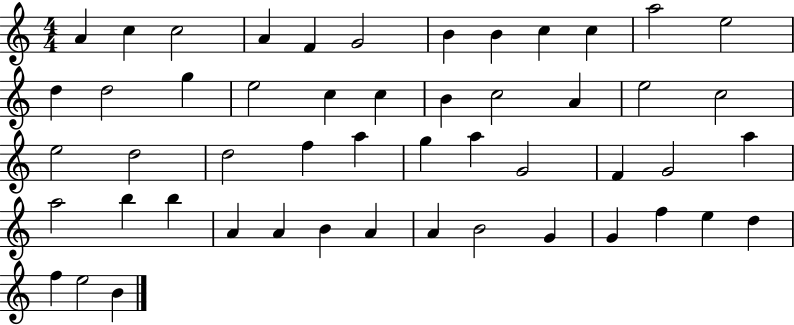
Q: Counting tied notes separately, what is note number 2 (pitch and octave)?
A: C5